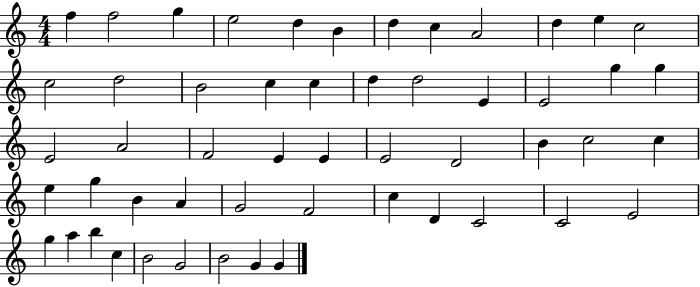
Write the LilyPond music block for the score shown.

{
  \clef treble
  \numericTimeSignature
  \time 4/4
  \key c \major
  f''4 f''2 g''4 | e''2 d''4 b'4 | d''4 c''4 a'2 | d''4 e''4 c''2 | \break c''2 d''2 | b'2 c''4 c''4 | d''4 d''2 e'4 | e'2 g''4 g''4 | \break e'2 a'2 | f'2 e'4 e'4 | e'2 d'2 | b'4 c''2 c''4 | \break e''4 g''4 b'4 a'4 | g'2 f'2 | c''4 d'4 c'2 | c'2 e'2 | \break g''4 a''4 b''4 c''4 | b'2 g'2 | b'2 g'4 g'4 | \bar "|."
}